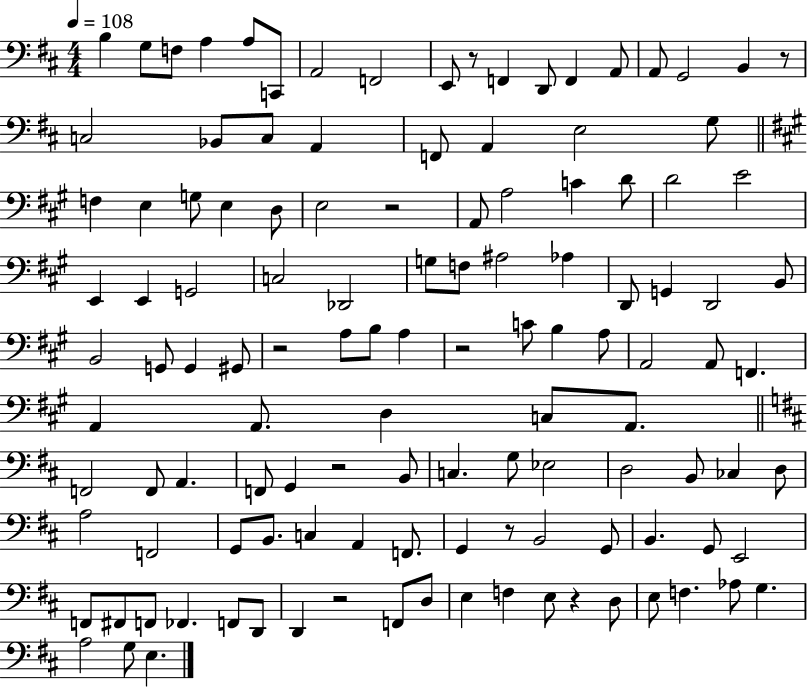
{
  \clef bass
  \numericTimeSignature
  \time 4/4
  \key d \major
  \tempo 4 = 108
  b4 g8 f8 a4 a8 c,8 | a,2 f,2 | e,8 r8 f,4 d,8 f,4 a,8 | a,8 g,2 b,4 r8 | \break c2 bes,8 c8 a,4 | f,8 a,4 e2 g8 | \bar "||" \break \key a \major f4 e4 g8 e4 d8 | e2 r2 | a,8 a2 c'4 d'8 | d'2 e'2 | \break e,4 e,4 g,2 | c2 des,2 | g8 f8 ais2 aes4 | d,8 g,4 d,2 b,8 | \break b,2 g,8 g,4 gis,8 | r2 a8 b8 a4 | r2 c'8 b4 a8 | a,2 a,8 f,4. | \break a,4 a,8. d4 c8 a,8. | \bar "||" \break \key b \minor f,2 f,8 a,4. | f,8 g,4 r2 b,8 | c4. g8 ees2 | d2 b,8 ces4 d8 | \break a2 f,2 | g,8 b,8. c4 a,4 f,8. | g,4 r8 b,2 g,8 | b,4. g,8 e,2 | \break f,8 fis,8 f,8 fes,4. f,8 d,8 | d,4 r2 f,8 d8 | e4 f4 e8 r4 d8 | e8 f4. aes8 g4. | \break a2 g8 e4. | \bar "|."
}